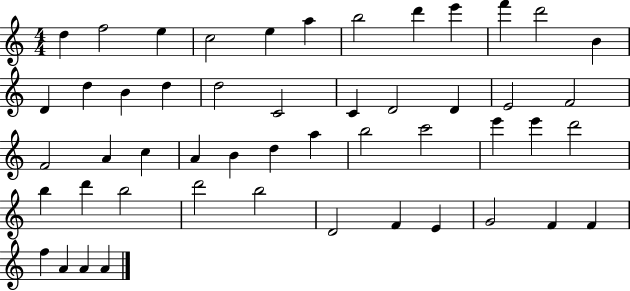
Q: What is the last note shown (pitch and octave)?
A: A4